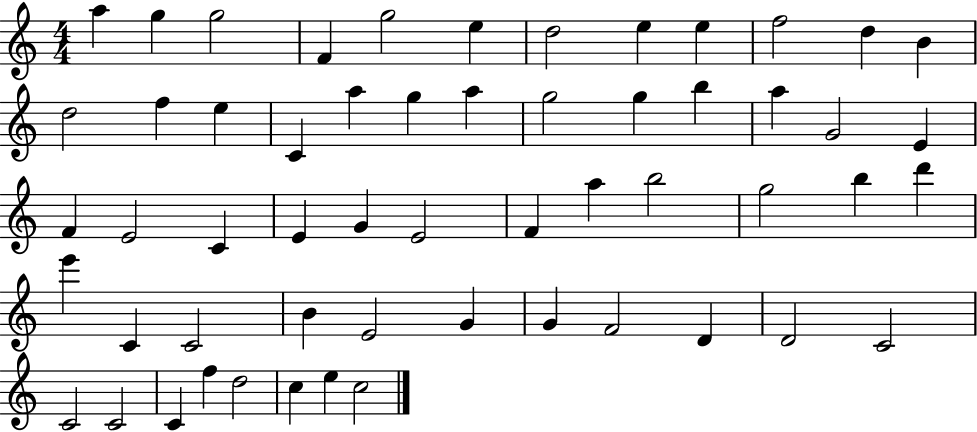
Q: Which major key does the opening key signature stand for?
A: C major